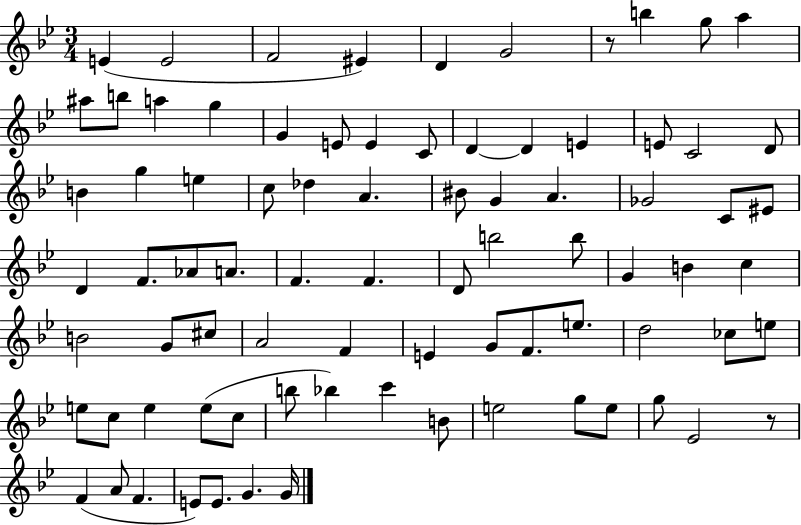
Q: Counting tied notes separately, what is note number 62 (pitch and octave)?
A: E5